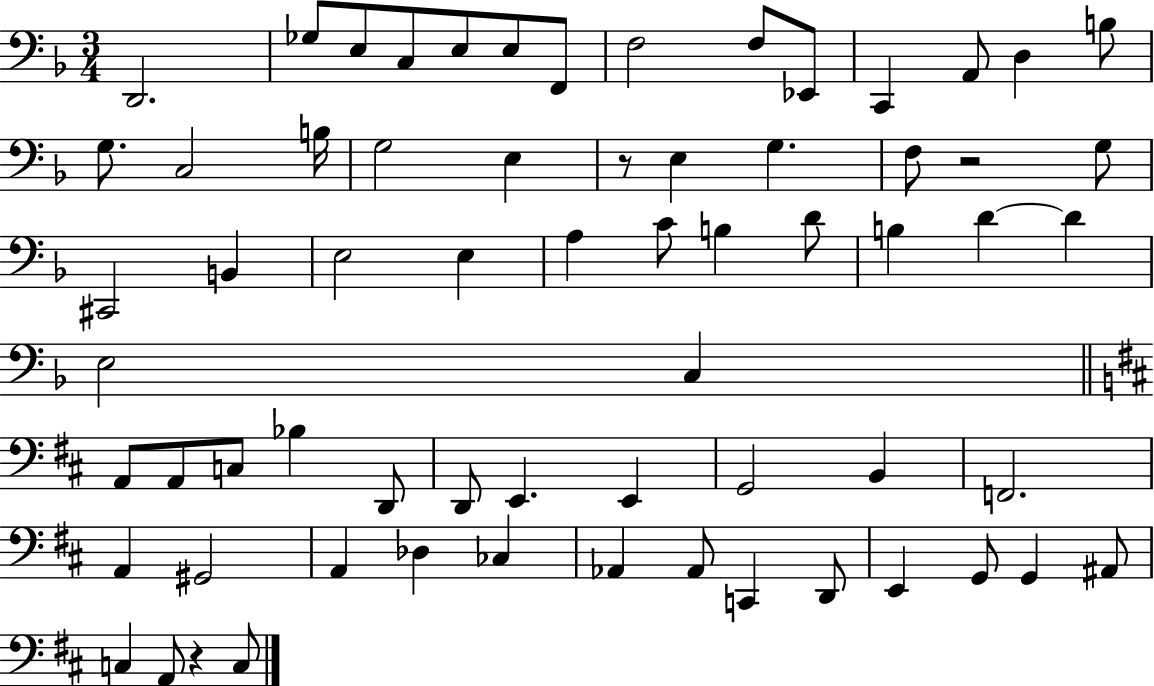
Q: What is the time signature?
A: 3/4